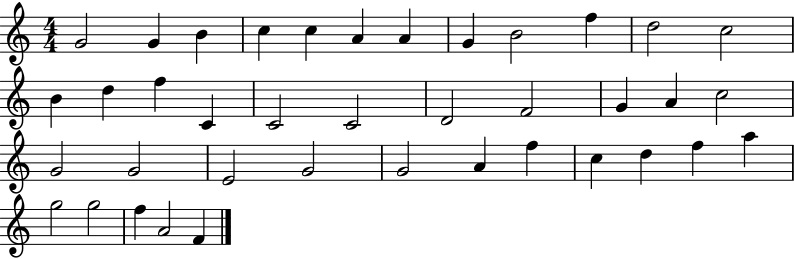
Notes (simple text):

G4/h G4/q B4/q C5/q C5/q A4/q A4/q G4/q B4/h F5/q D5/h C5/h B4/q D5/q F5/q C4/q C4/h C4/h D4/h F4/h G4/q A4/q C5/h G4/h G4/h E4/h G4/h G4/h A4/q F5/q C5/q D5/q F5/q A5/q G5/h G5/h F5/q A4/h F4/q